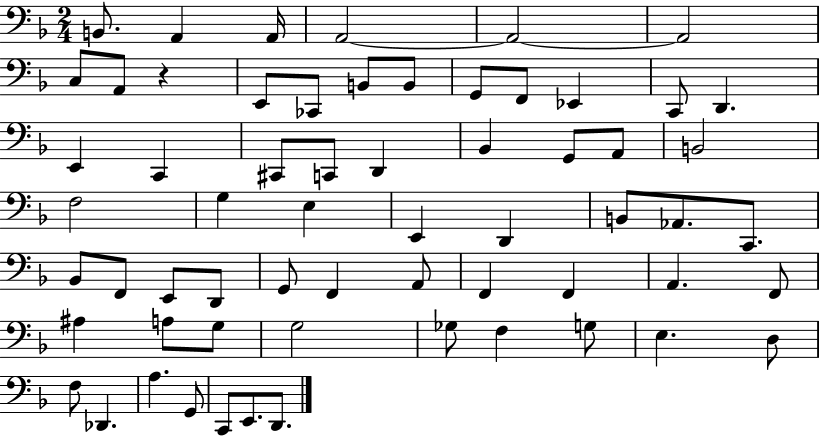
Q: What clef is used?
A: bass